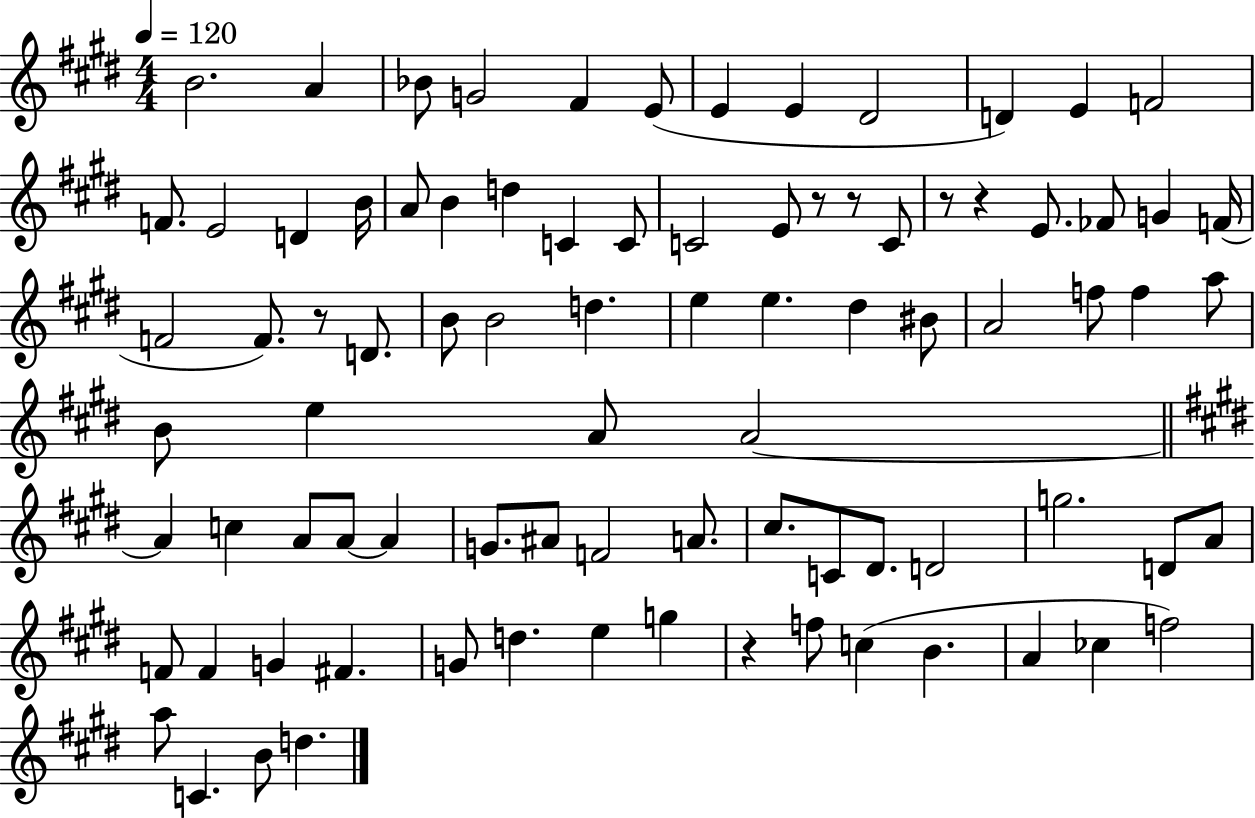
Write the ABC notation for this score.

X:1
T:
M:4/4
L:1/8
Q:1/4=120
K:E
B6 A2 | _B =G4 F2 (E | E2 E2 D4 | =D2) E2 =F4 |
=F3/2 E4 =D2 B/2 | A B2 =d2 =C2 =C | =C4 E z z =C | z z2 E3/2 _F =G2 (=F/2 |
=F4 =F3/2) z =D3/2 | B B4 =d3 | e2 e3 d2 ^B | A4 =f =f2 a |
B e2 A A4- ||
K:E
A2 =c2 A A- A2 | =G3/2 ^A =F4 =A3/2 | c3/2 =C D3/2 =D4 | =g6 =D A |
=F =F2 =G2 ^F3 | =G =d3 e2 =g2 | z2 =f (=c2 B3 | A2 _c2 =f4) |
a =C3 B =d3 |]